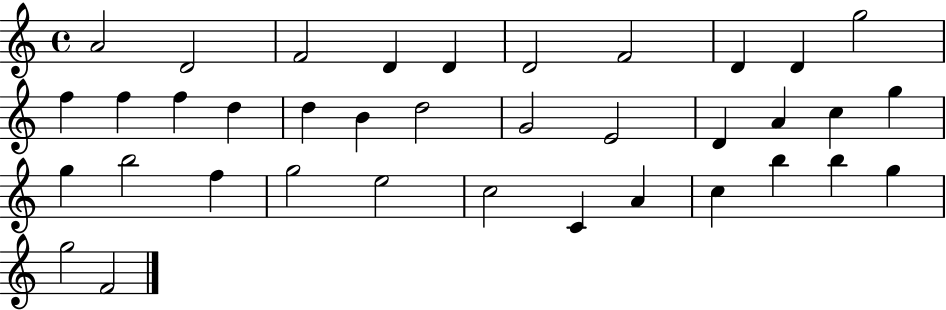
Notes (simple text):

A4/h D4/h F4/h D4/q D4/q D4/h F4/h D4/q D4/q G5/h F5/q F5/q F5/q D5/q D5/q B4/q D5/h G4/h E4/h D4/q A4/q C5/q G5/q G5/q B5/h F5/q G5/h E5/h C5/h C4/q A4/q C5/q B5/q B5/q G5/q G5/h F4/h